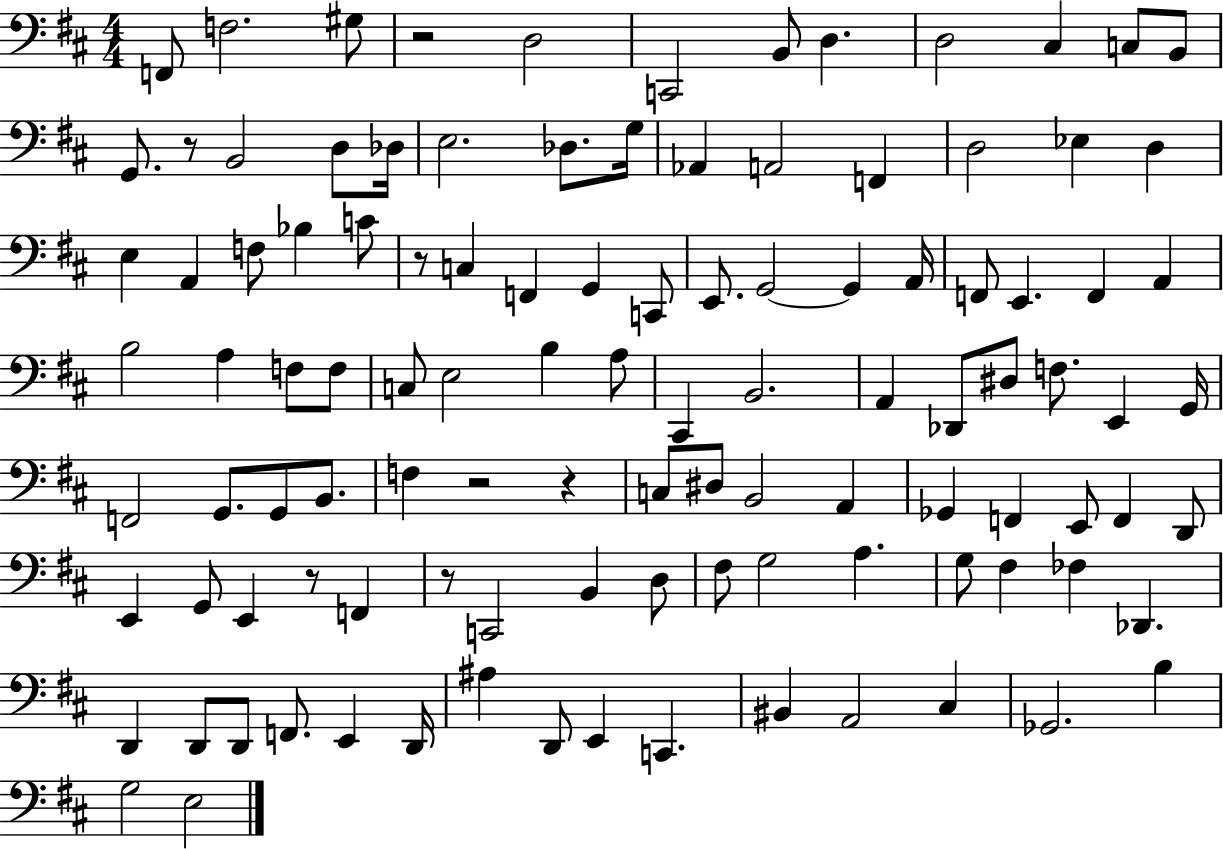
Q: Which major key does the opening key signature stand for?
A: D major